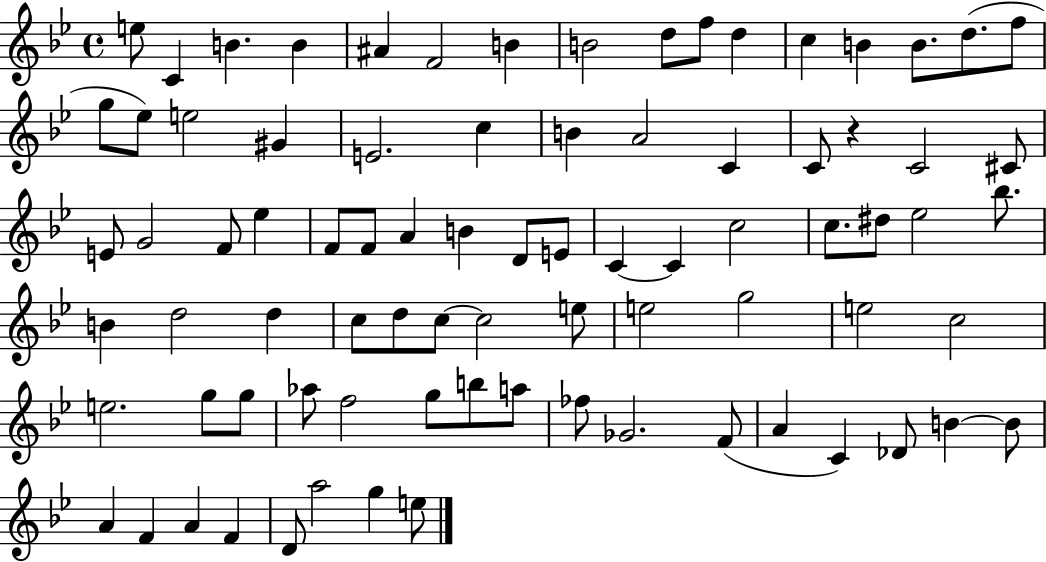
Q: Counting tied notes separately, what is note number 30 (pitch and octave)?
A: G4